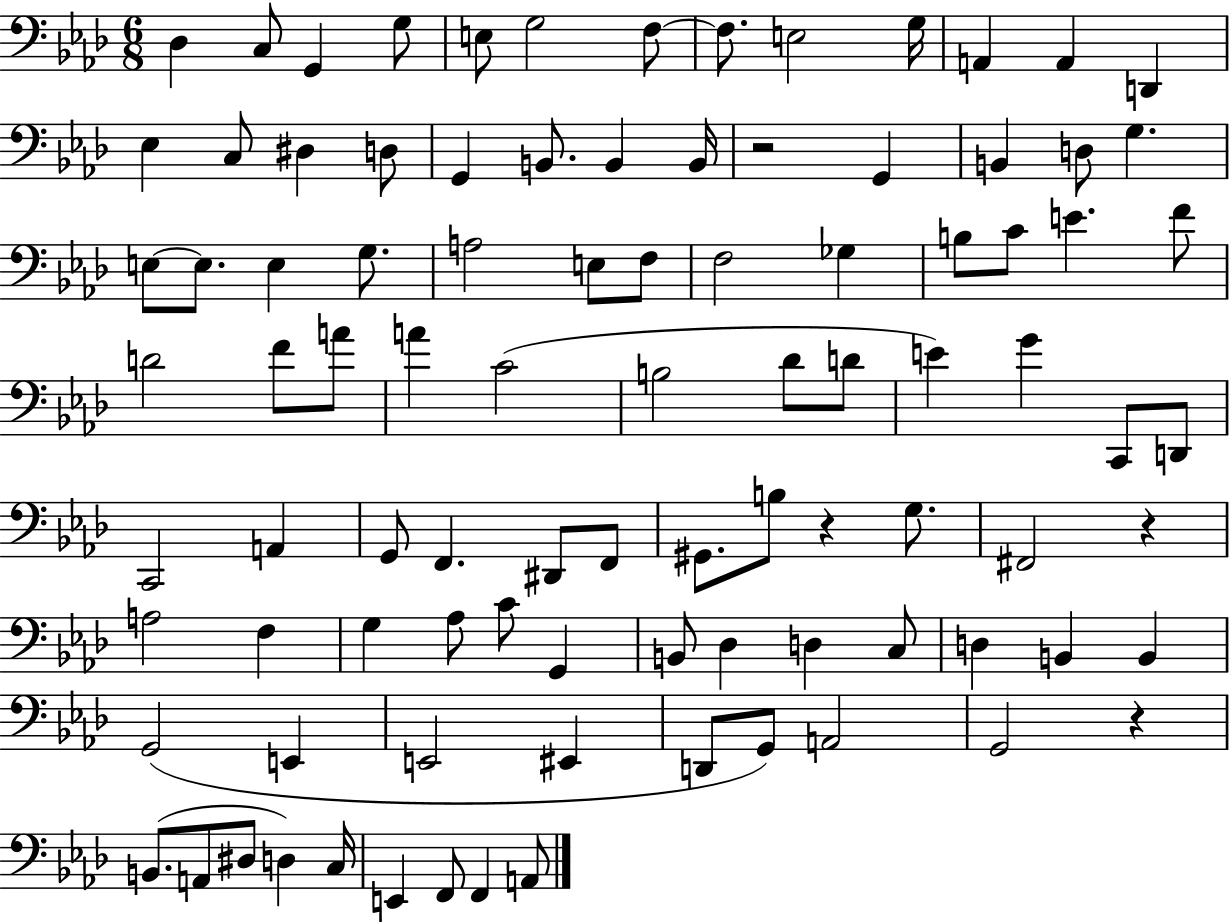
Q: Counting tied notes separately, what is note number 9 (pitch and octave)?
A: E3